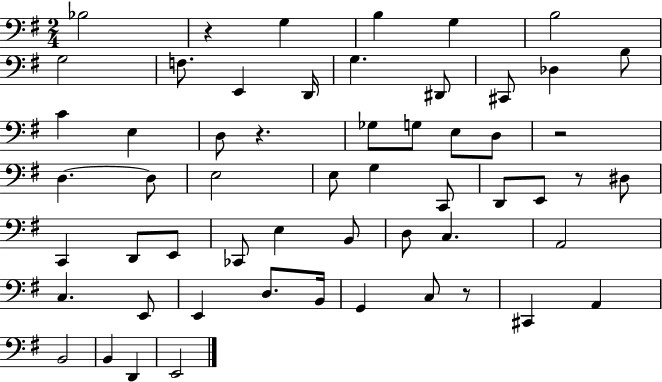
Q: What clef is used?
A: bass